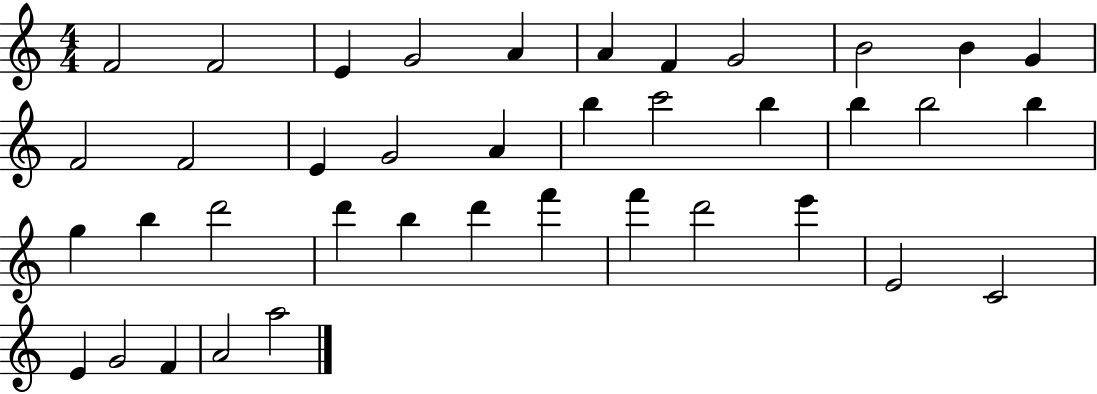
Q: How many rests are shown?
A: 0